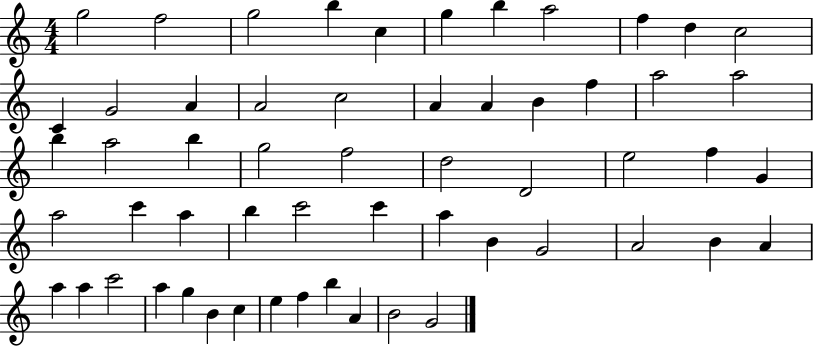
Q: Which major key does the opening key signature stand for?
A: C major